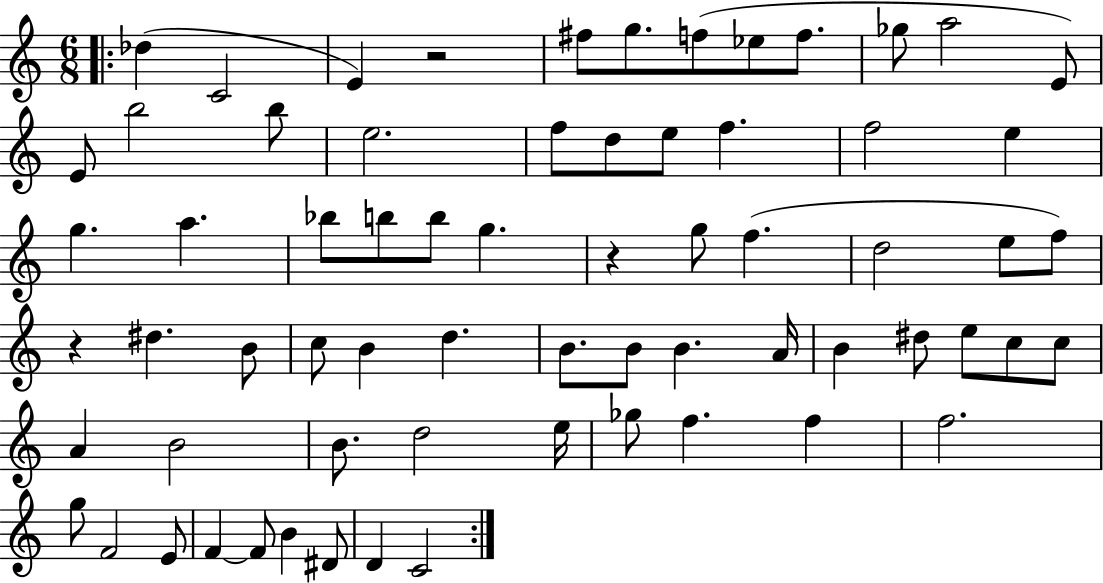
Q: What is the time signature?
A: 6/8